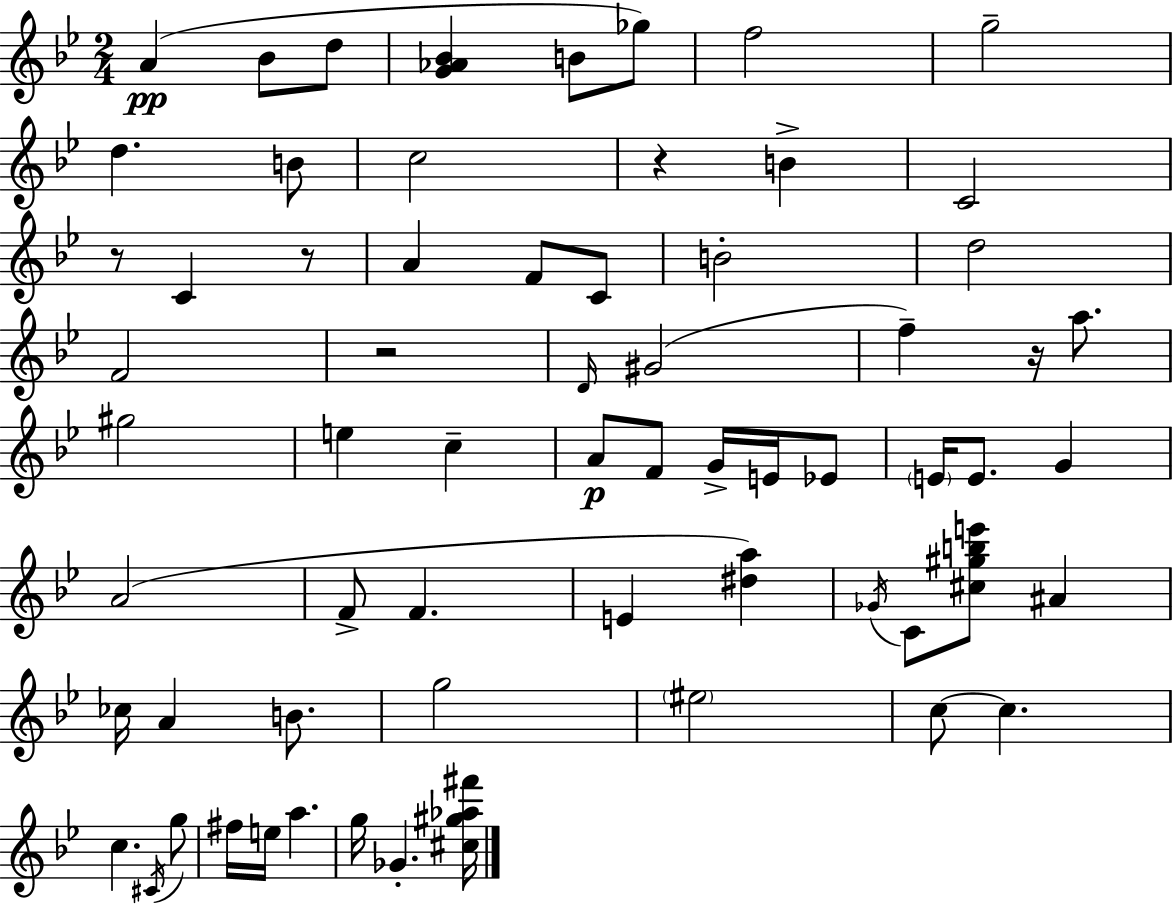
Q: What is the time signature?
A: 2/4